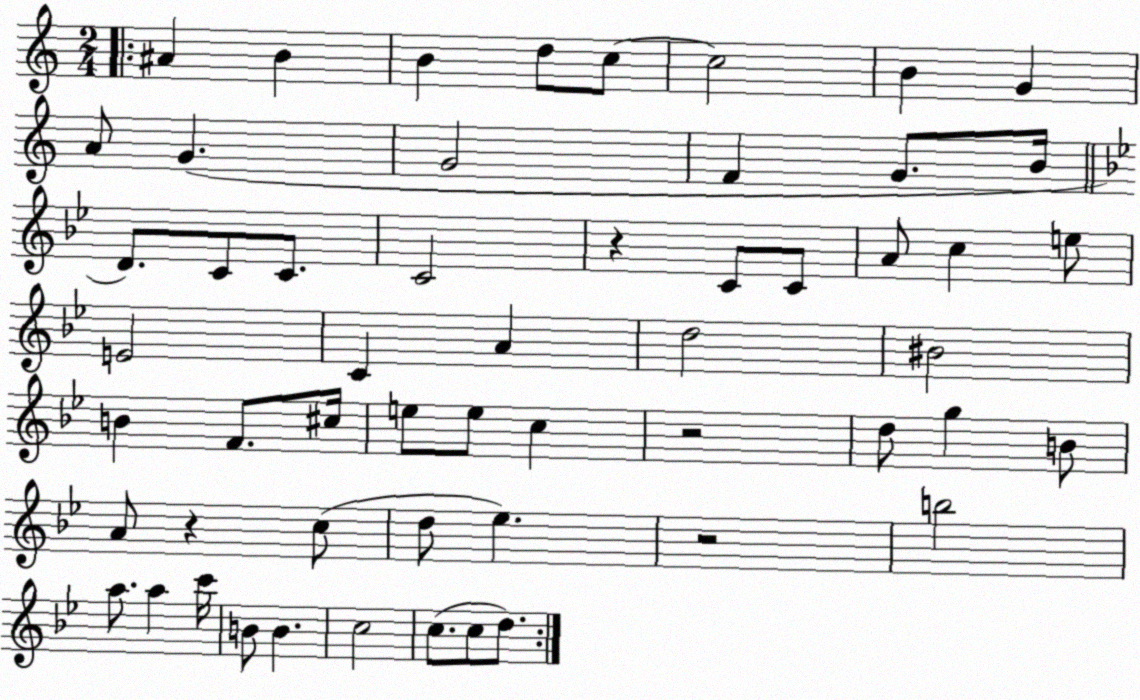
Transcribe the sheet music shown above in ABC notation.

X:1
T:
M:2/4
L:1/8
K:C
|: ^A2 B2 | B2 d c- | c4 | B2 G2 |
A (G3 | G4 | F2 G3/2 B/2 ||
K:Bb
D3/2) C C3/2 | C4 | z2 C C | A c2 =e |
=E4 | C2 A2 | d4 | ^B4 |
=B2 F3/2 ^c/2 | =e =e c2 | z4 | d g2 =B |
A z2 (c | d e3) | z4 | =b4 |
a3/2 a2 c'/2 | =B =B3 | c4 | (c3/2 c d3/2) :|